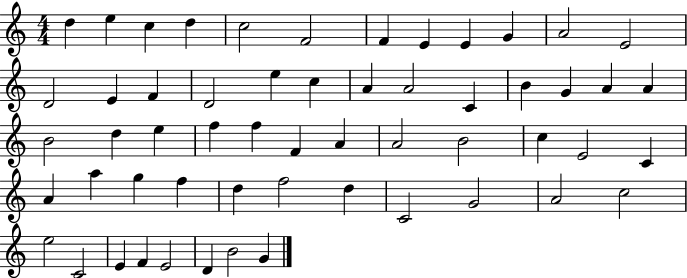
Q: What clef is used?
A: treble